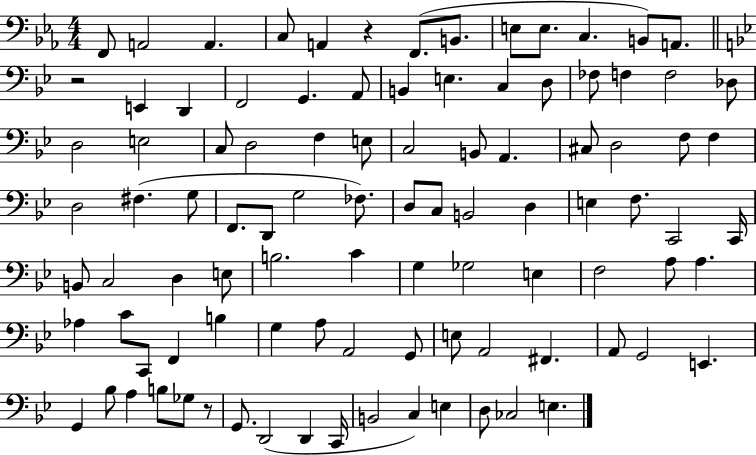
F2/e A2/h A2/q. C3/e A2/q R/q F2/e. B2/e. E3/e E3/e. C3/q. B2/e A2/e. R/h E2/q D2/q F2/h G2/q. A2/e B2/q E3/q. C3/q D3/e Fb3/e F3/q F3/h Db3/e D3/h E3/h C3/e D3/h F3/q E3/e C3/h B2/e A2/q. C#3/e D3/h F3/e F3/q D3/h F#3/q. G3/e F2/e. D2/e G3/h Fb3/e. D3/e C3/e B2/h D3/q E3/q F3/e. C2/h C2/s B2/e C3/h D3/q E3/e B3/h. C4/q G3/q Gb3/h E3/q F3/h A3/e A3/q. Ab3/q C4/e C2/e F2/q B3/q G3/q A3/e A2/h G2/e E3/e A2/h F#2/q. A2/e G2/h E2/q. G2/q Bb3/e A3/q B3/e Gb3/e R/e G2/e. D2/h D2/q C2/s B2/h C3/q E3/q D3/e Cb3/h E3/q.